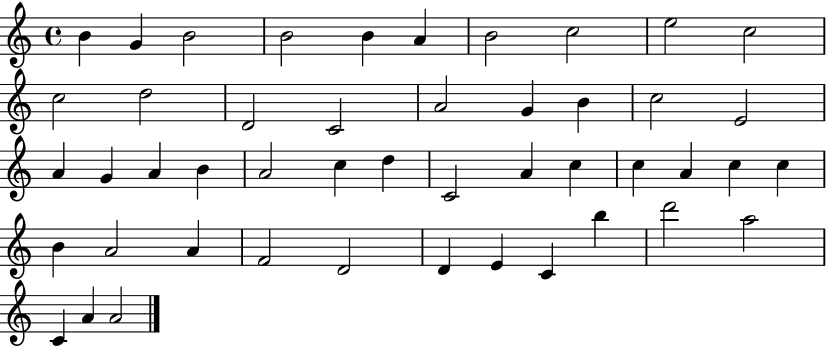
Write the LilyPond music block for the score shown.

{
  \clef treble
  \time 4/4
  \defaultTimeSignature
  \key c \major
  b'4 g'4 b'2 | b'2 b'4 a'4 | b'2 c''2 | e''2 c''2 | \break c''2 d''2 | d'2 c'2 | a'2 g'4 b'4 | c''2 e'2 | \break a'4 g'4 a'4 b'4 | a'2 c''4 d''4 | c'2 a'4 c''4 | c''4 a'4 c''4 c''4 | \break b'4 a'2 a'4 | f'2 d'2 | d'4 e'4 c'4 b''4 | d'''2 a''2 | \break c'4 a'4 a'2 | \bar "|."
}